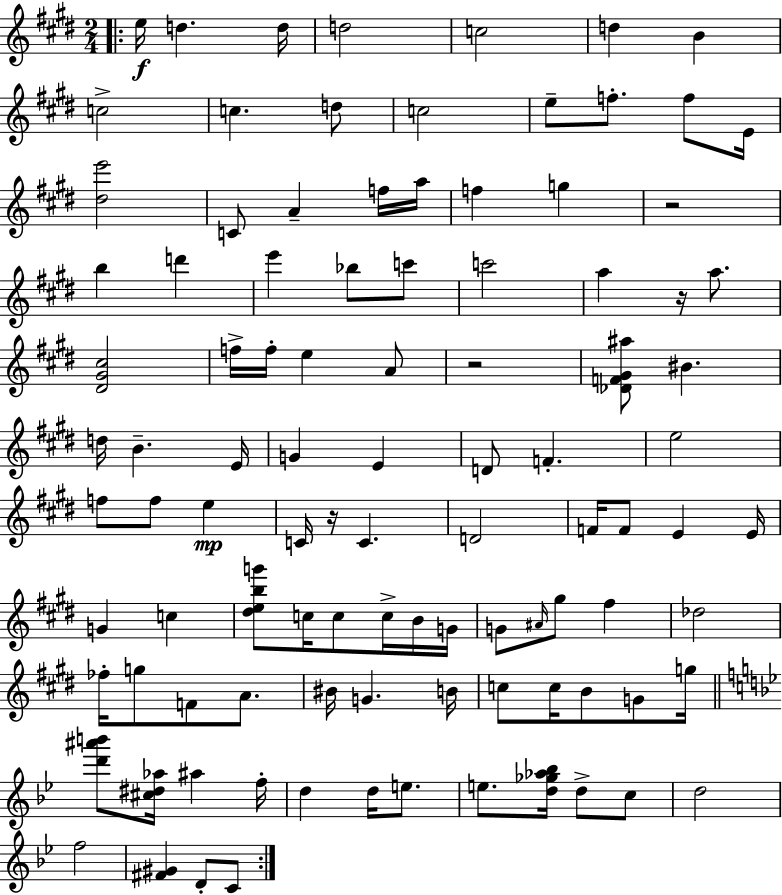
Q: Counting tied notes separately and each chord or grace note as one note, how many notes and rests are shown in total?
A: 100